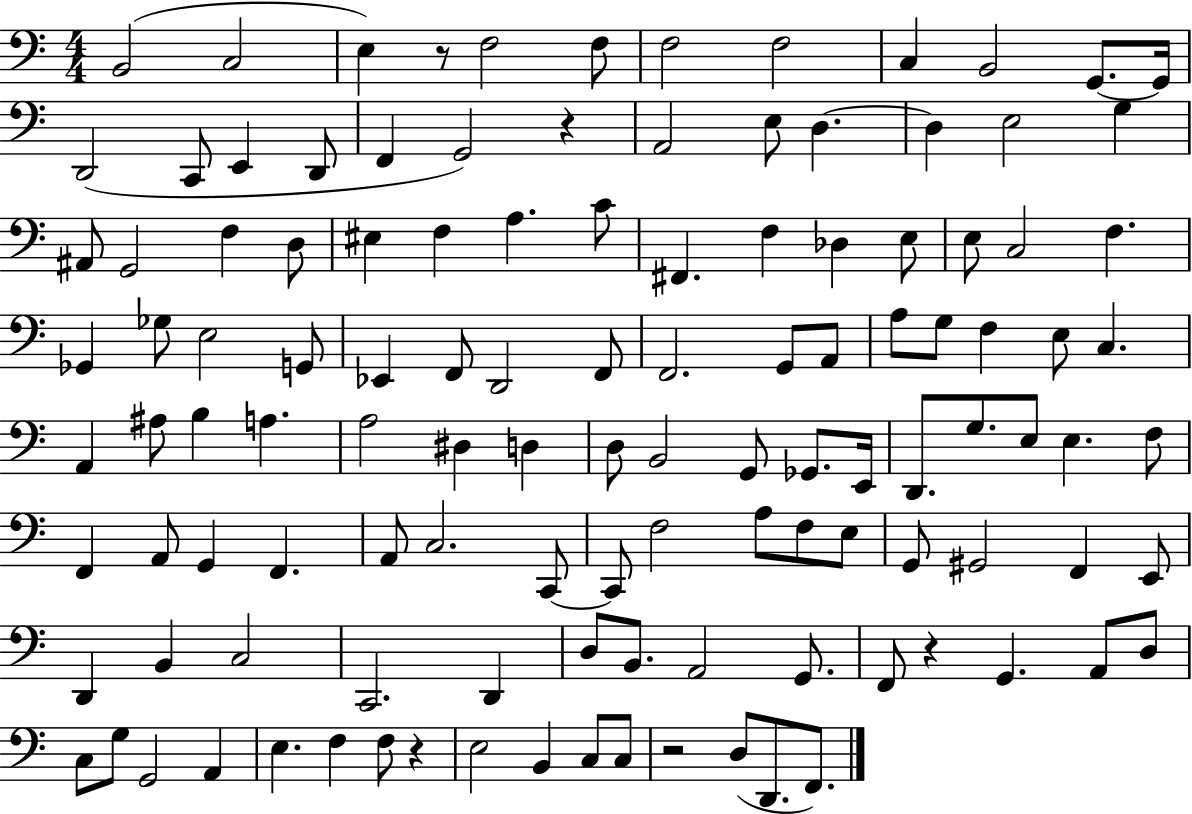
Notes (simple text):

B2/h C3/h E3/q R/e F3/h F3/e F3/h F3/h C3/q B2/h G2/e. G2/s D2/h C2/e E2/q D2/e F2/q G2/h R/q A2/h E3/e D3/q. D3/q E3/h G3/q A#2/e G2/h F3/q D3/e E#3/q F3/q A3/q. C4/e F#2/q. F3/q Db3/q E3/e E3/e C3/h F3/q. Gb2/q Gb3/e E3/h G2/e Eb2/q F2/e D2/h F2/e F2/h. G2/e A2/e A3/e G3/e F3/q E3/e C3/q. A2/q A#3/e B3/q A3/q. A3/h D#3/q D3/q D3/e B2/h G2/e Gb2/e. E2/s D2/e. G3/e. E3/e E3/q. F3/e F2/q A2/e G2/q F2/q. A2/e C3/h. C2/e C2/e F3/h A3/e F3/e E3/e G2/e G#2/h F2/q E2/e D2/q B2/q C3/h C2/h. D2/q D3/e B2/e. A2/h G2/e. F2/e R/q G2/q. A2/e D3/e C3/e G3/e G2/h A2/q E3/q. F3/q F3/e R/q E3/h B2/q C3/e C3/e R/h D3/e D2/e. F2/e.